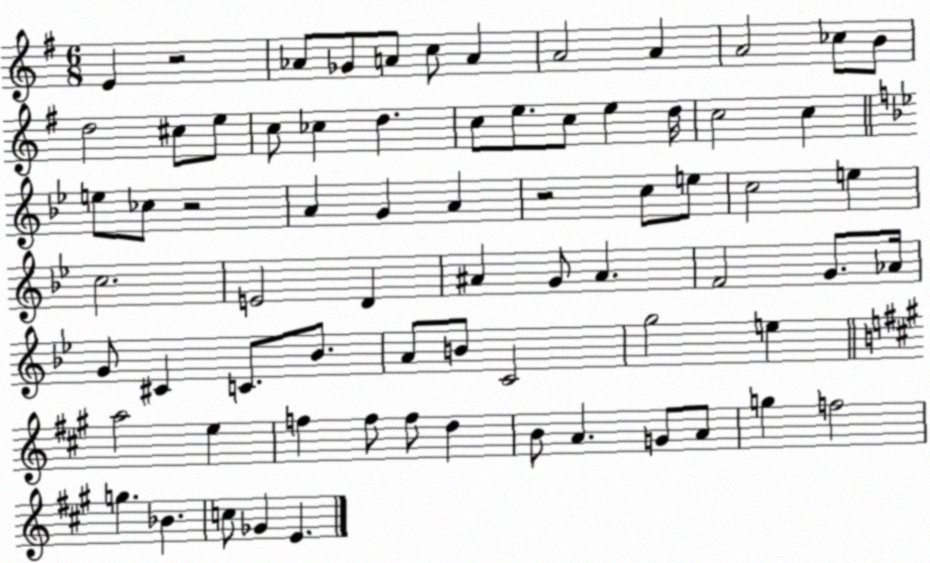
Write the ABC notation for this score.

X:1
T:
M:6/8
L:1/8
K:G
E2 z4 | _A _G =A c =A2 | A4 A2 | A4 _c B |
d4 ^c e | c _c2 d3 | c e3/2 c e2 d/2 | c4 c2 ||
K:Gm
=e _c z4 | A2 G2 A2 | z4 c =e | c4 =e2 |
c6 | =E4 D2 | ^A2 G ^A3 | F4 G3/2 _A/2 |
G ^C2 =C3/2 B3/2 | A =B C4 | g4 =e2 ||
K:A
a4 e2 | =f2 =f =f d2 | B A3 =G A | =g2 =f4 |
=g3 _B3 | =c _G2 E3 |]